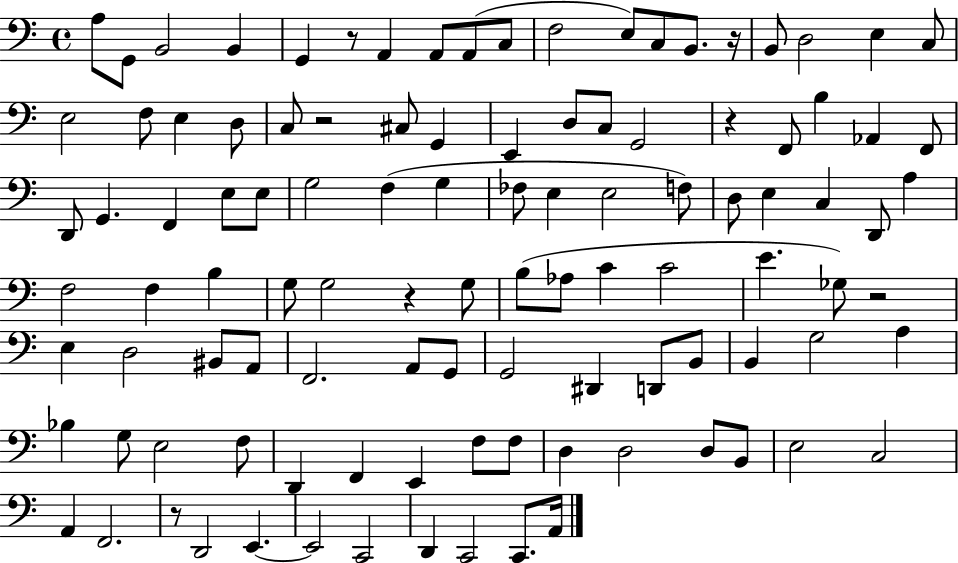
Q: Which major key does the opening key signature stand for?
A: C major